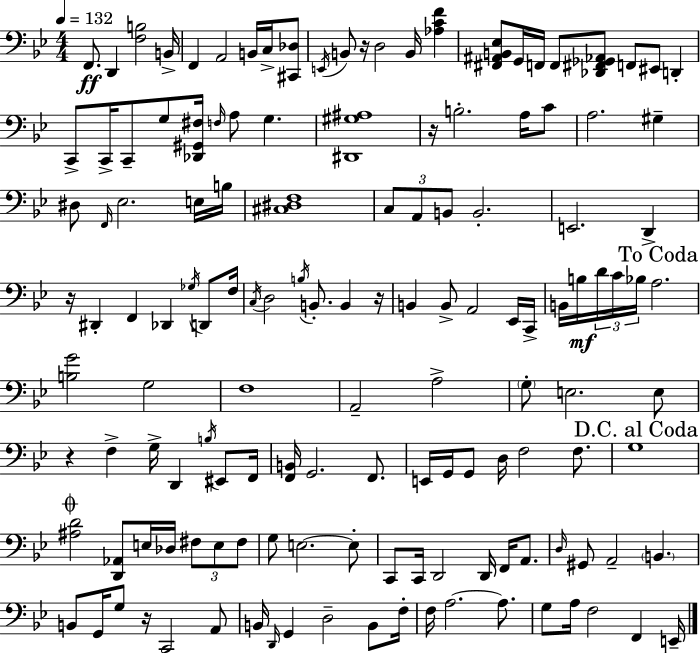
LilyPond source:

{
  \clef bass
  \numericTimeSignature
  \time 4/4
  \key g \minor
  \tempo 4 = 132
  f,8.\ff d,4 <f b>2 b,16-> | f,4 a,2 b,16 c16-> <cis, des>8 | \acciaccatura { e,16 } b,8 r16 d2 b,16 <aes c' f'>4 | <fis, ais, b, ees>8 g,16 f,16 f,8 <des, fis, ges, aes,>8 f,8 eis,8 d,4-. | \break c,8-> c,16-> c,8-- g8 <des, gis, fis>16 \grace { f16 } a8 g4. | <dis, gis ais>1 | r16 b2.-. a16 c'8 | a2. gis4-- | \break dis8 \grace { f,16 } ees2. e16 b16 | <cis dis f>1 | \tuplet 3/2 { c8 a,8 b,8 } b,2.-. | e,2. d,4-> | \break r16 dis,4-. f,4 des,4 \acciaccatura { ges16 } d,8 f16 | \acciaccatura { c16 } d2 \acciaccatura { b16 } b,8.-. b,4 r16 | b,4 b,8-> a,2 ees,16 c,16-> | b,16 b16\mf \tuplet 3/2 { d'16 c'16 bes16 } a2. | \break \once \override Score.RehearsalMark.break-visibility = #begin-of-line-invisible \once \override Score.RehearsalMark.self-alignment-X = #RIGHT \mark "To Coda" <b g'>2 g2 | f1 | a,2-- a2-> | \parenthesize g8-. e2. e8 | \break r4 f4-> g16-> d,4 \acciaccatura { b16 } eis,8 f,16 | <f, b,>16 g,2. f,8. | e,16 g,16 g,8 d16 f2 f8. | g1 | \break \once \override Score.RehearsalMark.break-visibility = #begin-of-line-invisible \once \override Score.RehearsalMark.self-alignment-X = #RIGHT \mark "D.C. al Coda" <>^\markup { \musicglyph "scripts.coda" } <ais d'>2 <d, aes,>8 e16 des16 \tuplet 3/2 { fis8 e8 fis8 } | g8 e2.~ e8-. | c,8 c,16 d,2 d,16 f,16 a,8. | \grace { d16 } gis,8 a,2-- \parenthesize b,4. | \break b,8 g,16 g8 r16 c,2 a,8 | b,16 \grace { d,16 } g,4 d2-- b,8 f16-. | f16 a2.~ a8. | g8 a16 f2 f,4 e,16-- | \break \bar "|."
}